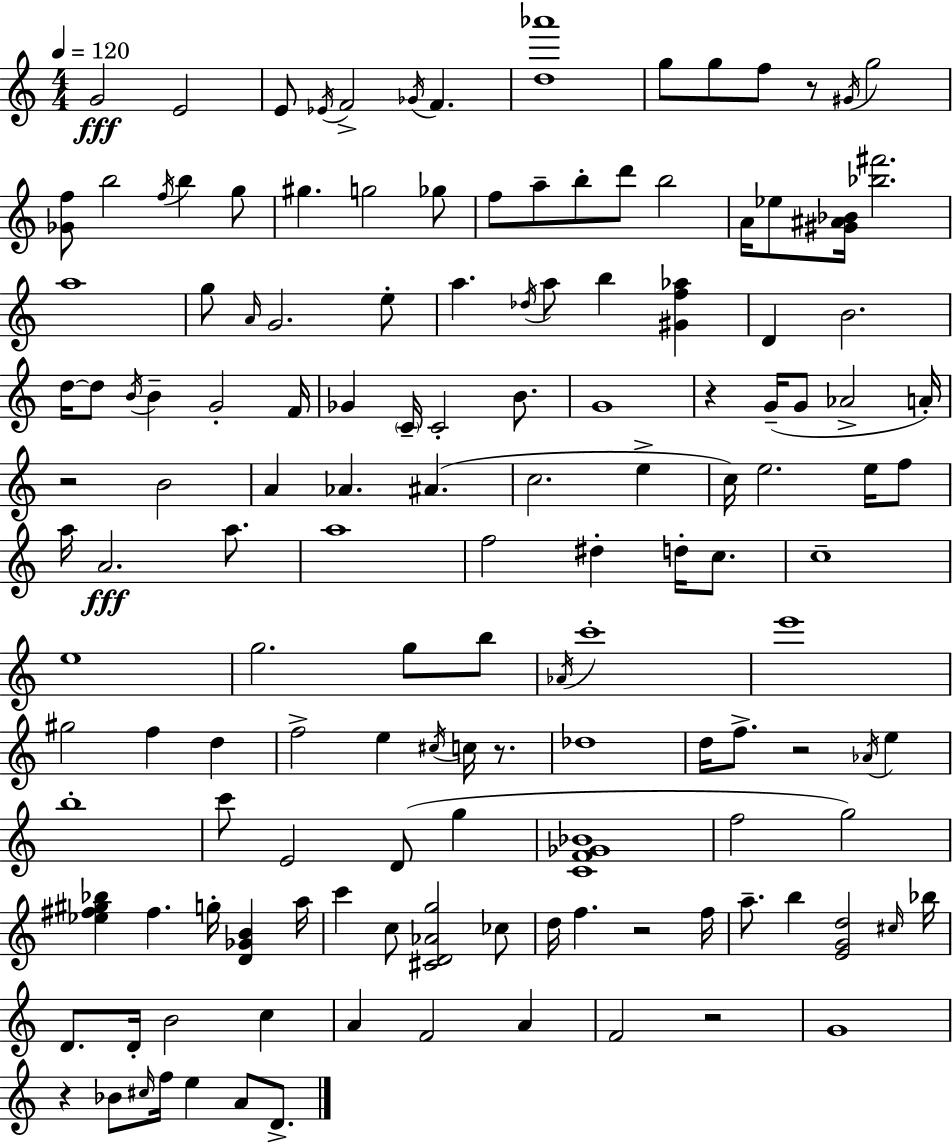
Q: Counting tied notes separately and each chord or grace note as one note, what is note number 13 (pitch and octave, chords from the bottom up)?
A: G5